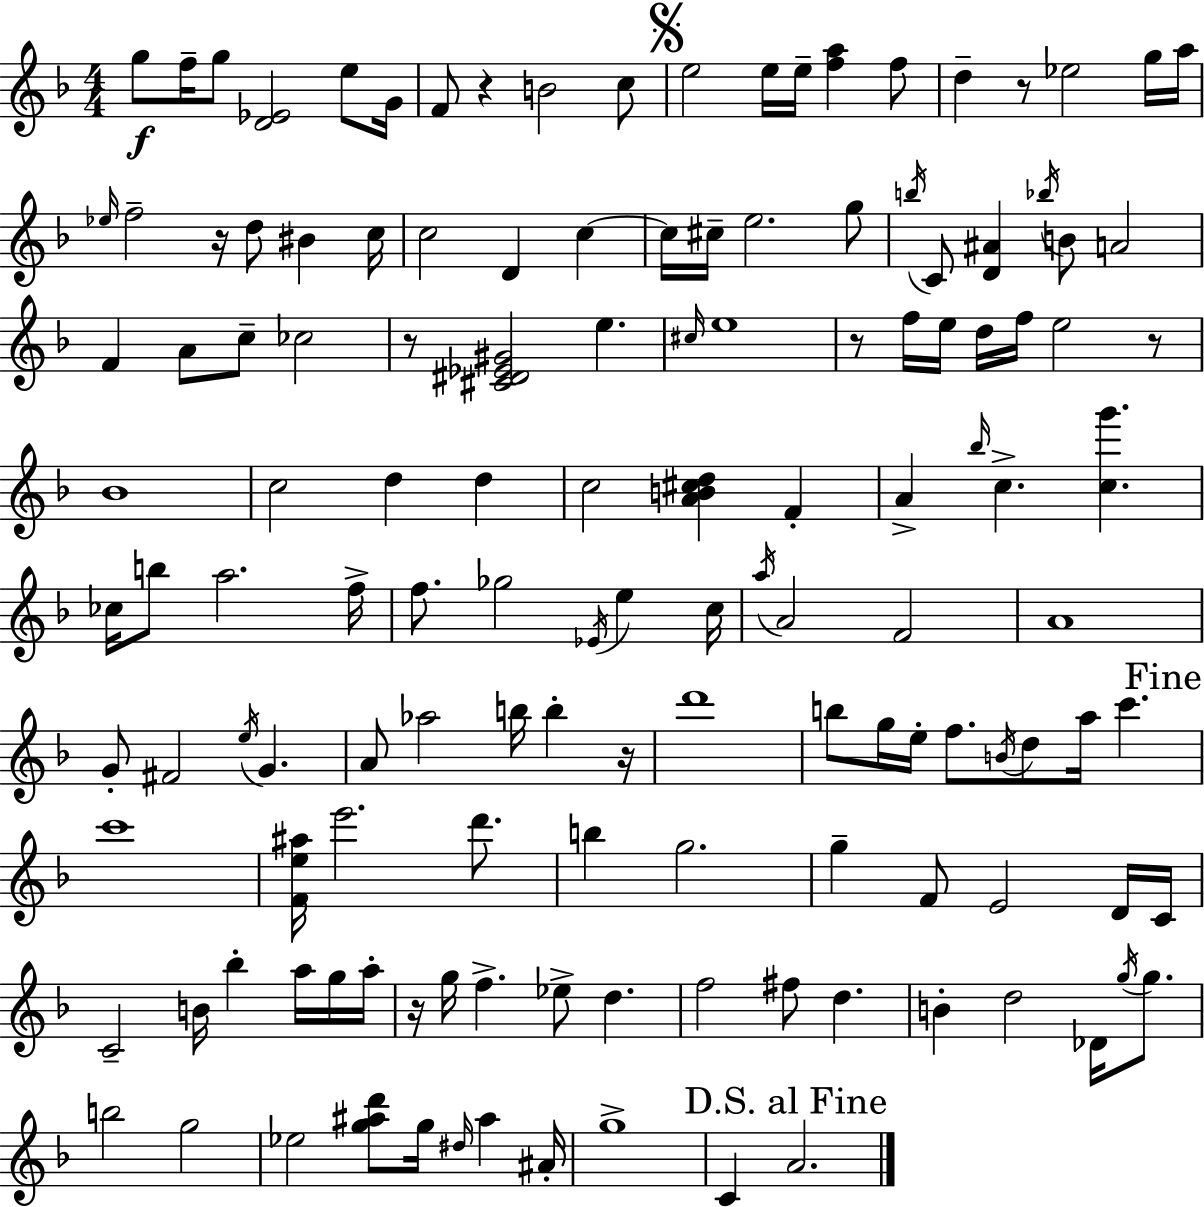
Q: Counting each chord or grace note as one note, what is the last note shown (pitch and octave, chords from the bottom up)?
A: A4